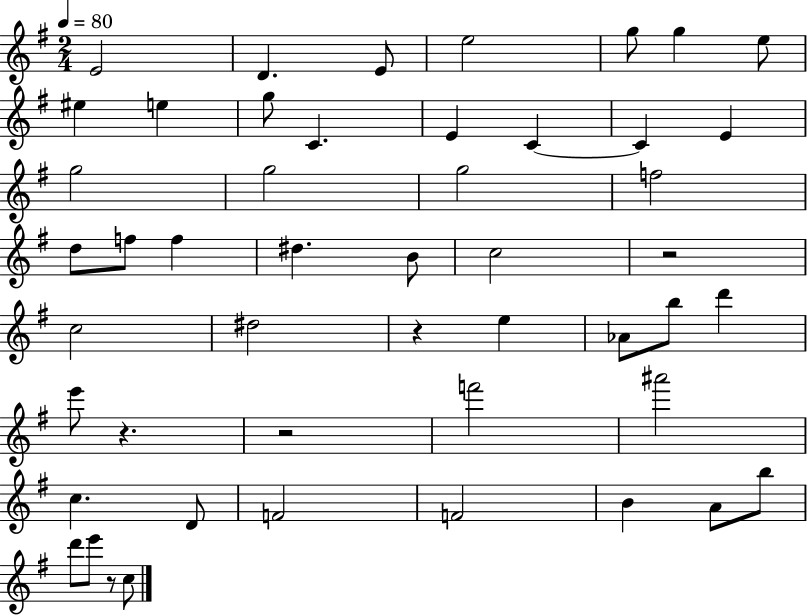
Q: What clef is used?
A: treble